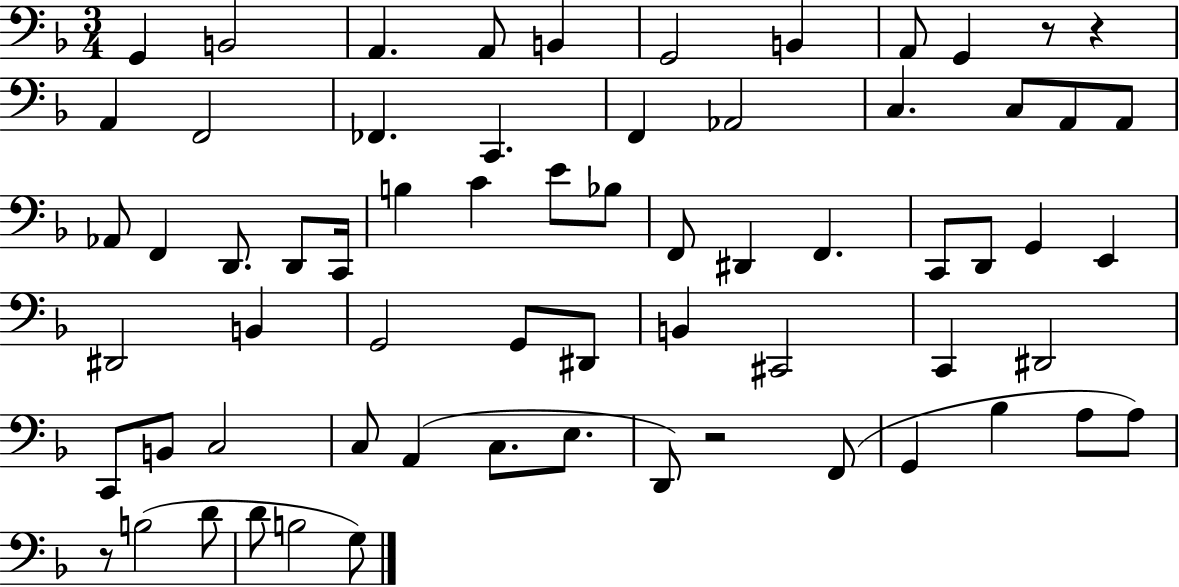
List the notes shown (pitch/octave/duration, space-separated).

G2/q B2/h A2/q. A2/e B2/q G2/h B2/q A2/e G2/q R/e R/q A2/q F2/h Fb2/q. C2/q. F2/q Ab2/h C3/q. C3/e A2/e A2/e Ab2/e F2/q D2/e. D2/e C2/s B3/q C4/q E4/e Bb3/e F2/e D#2/q F2/q. C2/e D2/e G2/q E2/q D#2/h B2/q G2/h G2/e D#2/e B2/q C#2/h C2/q D#2/h C2/e B2/e C3/h C3/e A2/q C3/e. E3/e. D2/e R/h F2/e G2/q Bb3/q A3/e A3/e R/e B3/h D4/e D4/e B3/h G3/e